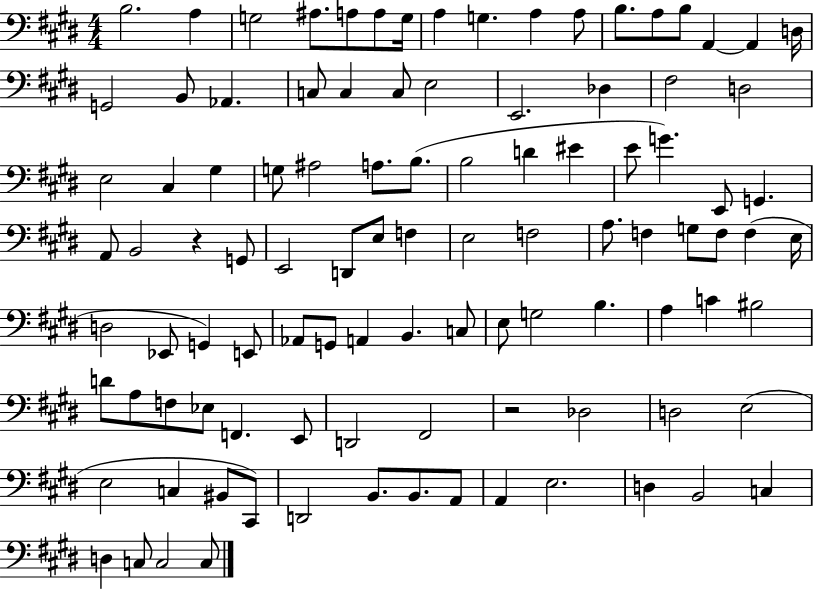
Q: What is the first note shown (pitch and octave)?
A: B3